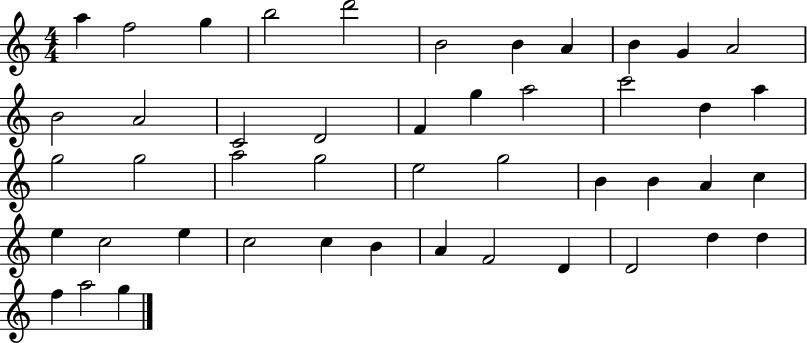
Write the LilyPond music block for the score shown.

{
  \clef treble
  \numericTimeSignature
  \time 4/4
  \key c \major
  a''4 f''2 g''4 | b''2 d'''2 | b'2 b'4 a'4 | b'4 g'4 a'2 | \break b'2 a'2 | c'2 d'2 | f'4 g''4 a''2 | c'''2 d''4 a''4 | \break g''2 g''2 | a''2 g''2 | e''2 g''2 | b'4 b'4 a'4 c''4 | \break e''4 c''2 e''4 | c''2 c''4 b'4 | a'4 f'2 d'4 | d'2 d''4 d''4 | \break f''4 a''2 g''4 | \bar "|."
}